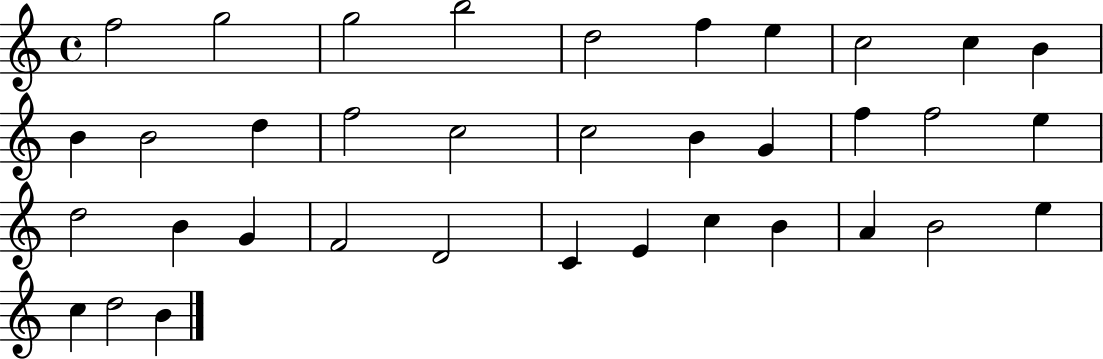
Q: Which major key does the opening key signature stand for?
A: C major